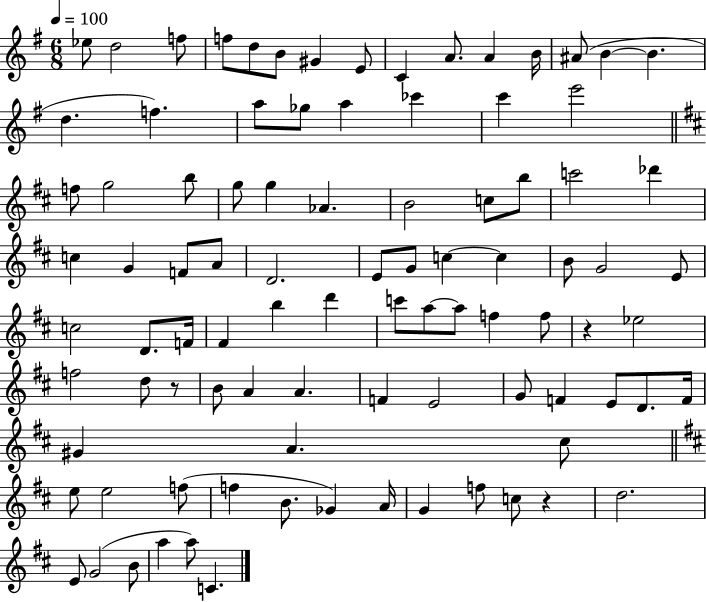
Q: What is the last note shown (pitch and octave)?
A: C4